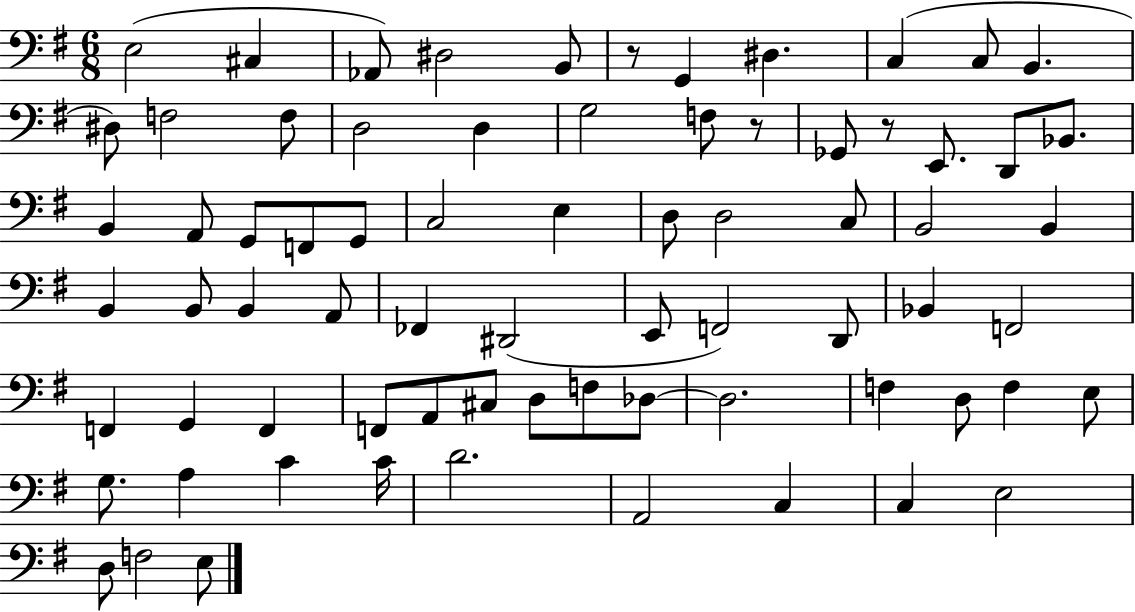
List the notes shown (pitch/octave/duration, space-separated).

E3/h C#3/q Ab2/e D#3/h B2/e R/e G2/q D#3/q. C3/q C3/e B2/q. D#3/e F3/h F3/e D3/h D3/q G3/h F3/e R/e Gb2/e R/e E2/e. D2/e Bb2/e. B2/q A2/e G2/e F2/e G2/e C3/h E3/q D3/e D3/h C3/e B2/h B2/q B2/q B2/e B2/q A2/e Fb2/q D#2/h E2/e F2/h D2/e Bb2/q F2/h F2/q G2/q F2/q F2/e A2/e C#3/e D3/e F3/e Db3/e Db3/h. F3/q D3/e F3/q E3/e G3/e. A3/q C4/q C4/s D4/h. A2/h C3/q C3/q E3/h D3/e F3/h E3/e